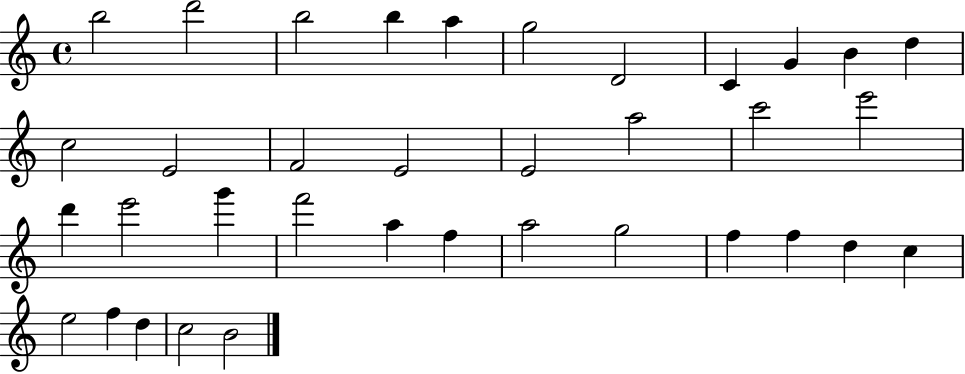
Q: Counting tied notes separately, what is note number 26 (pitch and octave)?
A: A5